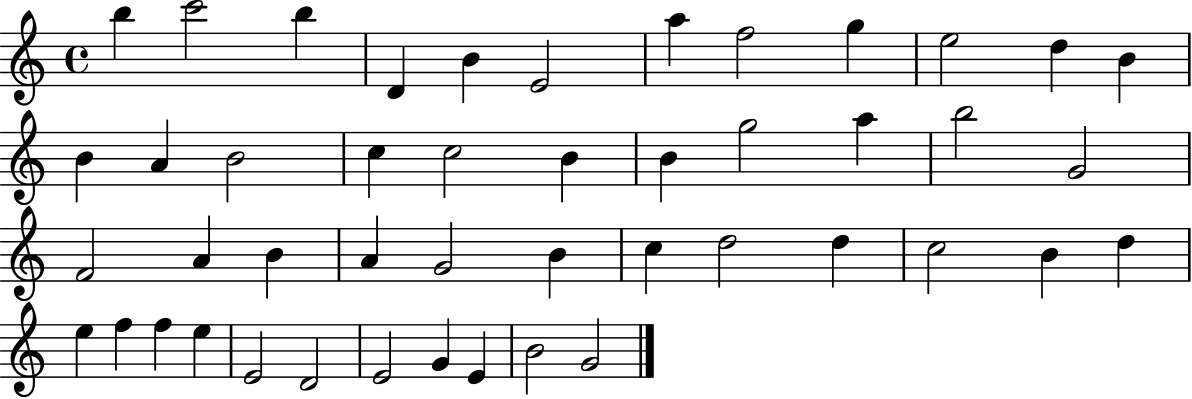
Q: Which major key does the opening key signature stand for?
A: C major